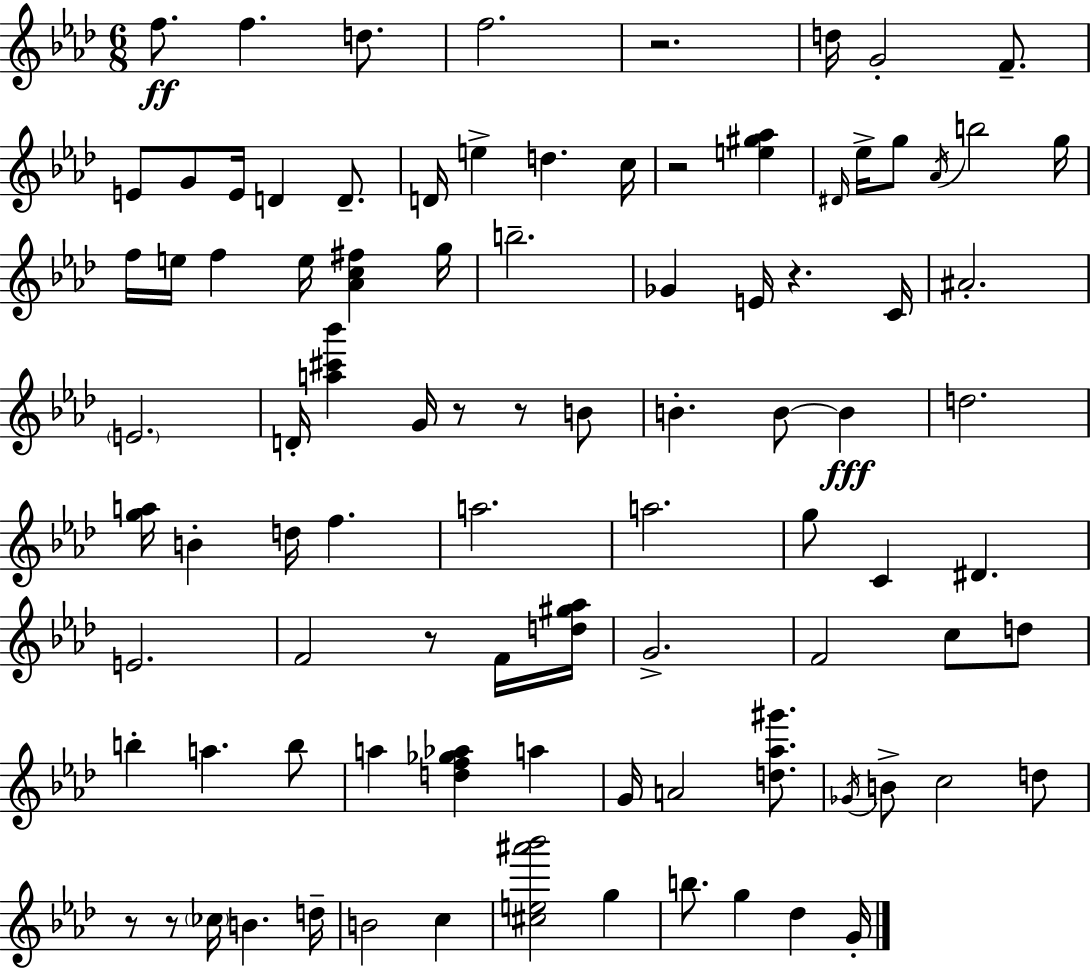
F5/e. F5/q. D5/e. F5/h. R/h. D5/s G4/h F4/e. E4/e G4/e E4/s D4/q D4/e. D4/s E5/q D5/q. C5/s R/h [E5,G#5,Ab5]/q {D#4/s} Eb5/s G5/e {Ab4/s} B5/h G5/s F5/s E5/s F5/q E5/s [Ab4,C5,F#5]/q G5/s B5/h. Gb4/q E4/s R/q. C4/s A#4/h. E4/h. D4/s [A5,C#6,Bb6]/q G4/s R/e R/e B4/e B4/q. B4/e B4/q D5/h. [G5,A5]/s B4/q D5/s F5/q. A5/h. A5/h. G5/e C4/q D#4/q. E4/h. F4/h R/e F4/s [D5,G#5,Ab5]/s G4/h. F4/h C5/e D5/e B5/q A5/q. B5/e A5/q [D5,F5,Gb5,Ab5]/q A5/q G4/s A4/h [D5,Ab5,G#6]/e. {Gb4/s} B4/e C5/h D5/e R/e R/e Cb5/s B4/q. D5/s B4/h C5/q [C#5,E5,A#6,Bb6]/h G5/q B5/e. G5/q Db5/q G4/s